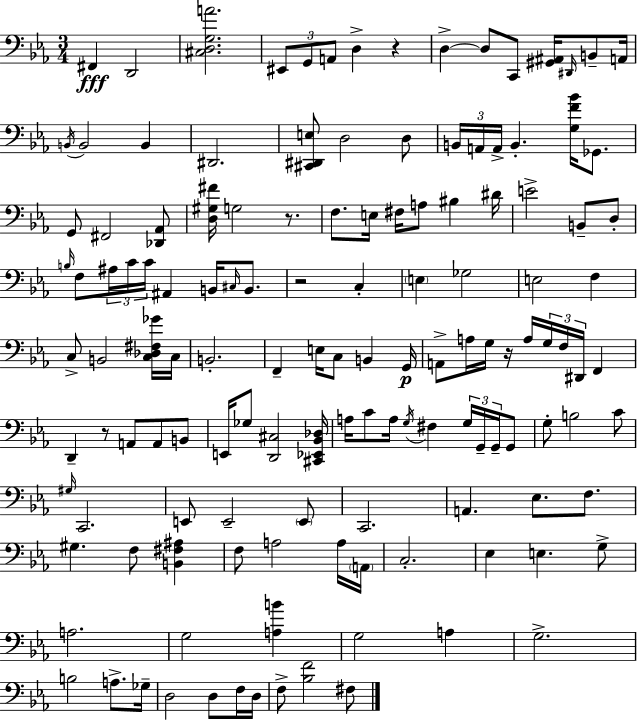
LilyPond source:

{
  \clef bass
  \numericTimeSignature
  \time 3/4
  \key ees \major
  fis,4\fff d,2 | <cis d g a'>2. | \tuplet 3/2 { eis,8 g,8 a,8 } d4-> r4 | d4->~ d8 c,8 <gis, ais,>16 \grace { dis,16 } b,8-- a,16 | \break \acciaccatura { b,16 } b,2 b,4 | dis,2. | <cis, dis, e>8 d2 d8 | \tuplet 3/2 { b,16 a,16 a,16-> } b,4.-. <g f' bes'>16 ges,8. | \break g,8 fis,2 <des, aes,>8 | <d gis fis'>16 g2 r8. | f8. e16 fis16 a8 bis4 dis'16 | e'2-> b,8-- d8-. | \break \grace { b16 } f8 \tuplet 3/2 { ais16 c'16 c'16 } ais,4 b,16 \grace { cis16 } b,8. | r2 c4-. | \parenthesize e4 ges2 | e2 f4 | \break c8-> b,2 <c des fis ges'>16 c16 | b,2.-. | f,4-- e16 c8 b,4 g,16\p | a,8-> a16 g16 r16 a16 \tuplet 3/2 { g16 f16 dis,16 } f,4 | \break d,4-- r8 a,8 a,8 b,8 | e,16 ges8 <d, cis>2 <cis, ees, bes, des>16 | a16 c'8 a16 \acciaccatura { g16 } fis4 \tuplet 3/2 { g16 g,16-- g,16-- } g,8 | g8-. b2 c'8 | \break \grace { gis16 } c,2. | e,8 e,2-- \parenthesize e,8 | c,2. | a,4. ees8. f8. | \break gis4. f8 <b, fis ais>4 | f8 a2 a16 \parenthesize a,16 | c2.-. | ees4 e4. g8-> | \break a2. | g2 <a b'>4 | g2 a4 | g2.-> | \break b2 a8.-> ges16-- | d2 d8 f16 d16 | f8-> <bes f'>2 fis8 | \bar "|."
}